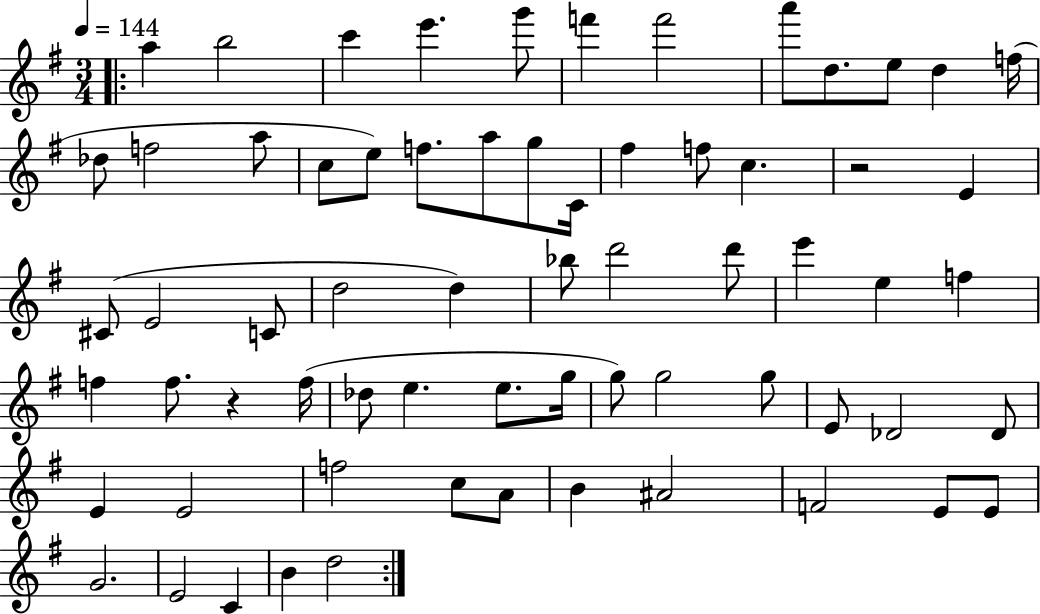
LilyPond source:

{
  \clef treble
  \numericTimeSignature
  \time 3/4
  \key g \major
  \tempo 4 = 144
  \repeat volta 2 { \bar ".|:" a''4 b''2 | c'''4 e'''4. g'''8 | f'''4 f'''2 | a'''8 d''8. e''8 d''4 f''16( | \break des''8 f''2 a''8 | c''8 e''8) f''8. a''8 g''8 c'16 | fis''4 f''8 c''4. | r2 e'4 | \break cis'8( e'2 c'8 | d''2 d''4) | bes''8 d'''2 d'''8 | e'''4 e''4 f''4 | \break f''4 f''8. r4 f''16( | des''8 e''4. e''8. g''16 | g''8) g''2 g''8 | e'8 des'2 des'8 | \break e'4 e'2 | f''2 c''8 a'8 | b'4 ais'2 | f'2 e'8 e'8 | \break g'2. | e'2 c'4 | b'4 d''2 | }
}